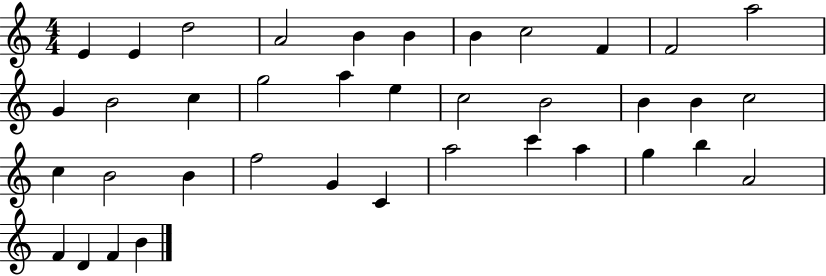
E4/q E4/q D5/h A4/h B4/q B4/q B4/q C5/h F4/q F4/h A5/h G4/q B4/h C5/q G5/h A5/q E5/q C5/h B4/h B4/q B4/q C5/h C5/q B4/h B4/q F5/h G4/q C4/q A5/h C6/q A5/q G5/q B5/q A4/h F4/q D4/q F4/q B4/q